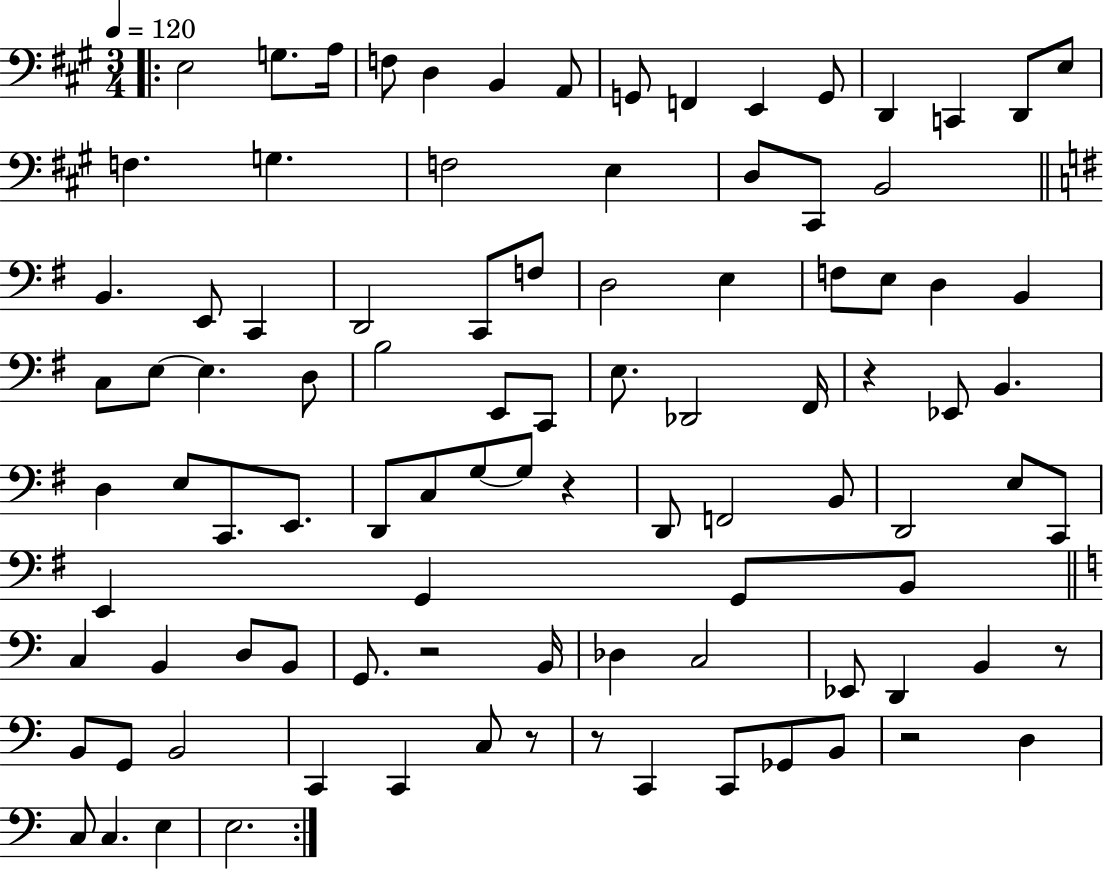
E3/h G3/e. A3/s F3/e D3/q B2/q A2/e G2/e F2/q E2/q G2/e D2/q C2/q D2/e E3/e F3/q. G3/q. F3/h E3/q D3/e C#2/e B2/h B2/q. E2/e C2/q D2/h C2/e F3/e D3/h E3/q F3/e E3/e D3/q B2/q C3/e E3/e E3/q. D3/e B3/h E2/e C2/e E3/e. Db2/h F#2/s R/q Eb2/e B2/q. D3/q E3/e C2/e. E2/e. D2/e C3/e G3/e G3/e R/q D2/e F2/h B2/e D2/h E3/e C2/e E2/q G2/q G2/e B2/e C3/q B2/q D3/e B2/e G2/e. R/h B2/s Db3/q C3/h Eb2/e D2/q B2/q R/e B2/e G2/e B2/h C2/q C2/q C3/e R/e R/e C2/q C2/e Gb2/e B2/e R/h D3/q C3/e C3/q. E3/q E3/h.